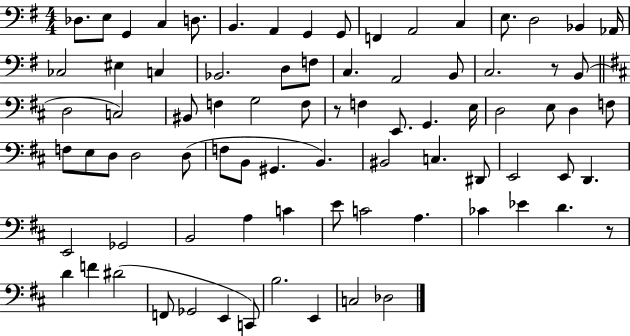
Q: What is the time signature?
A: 4/4